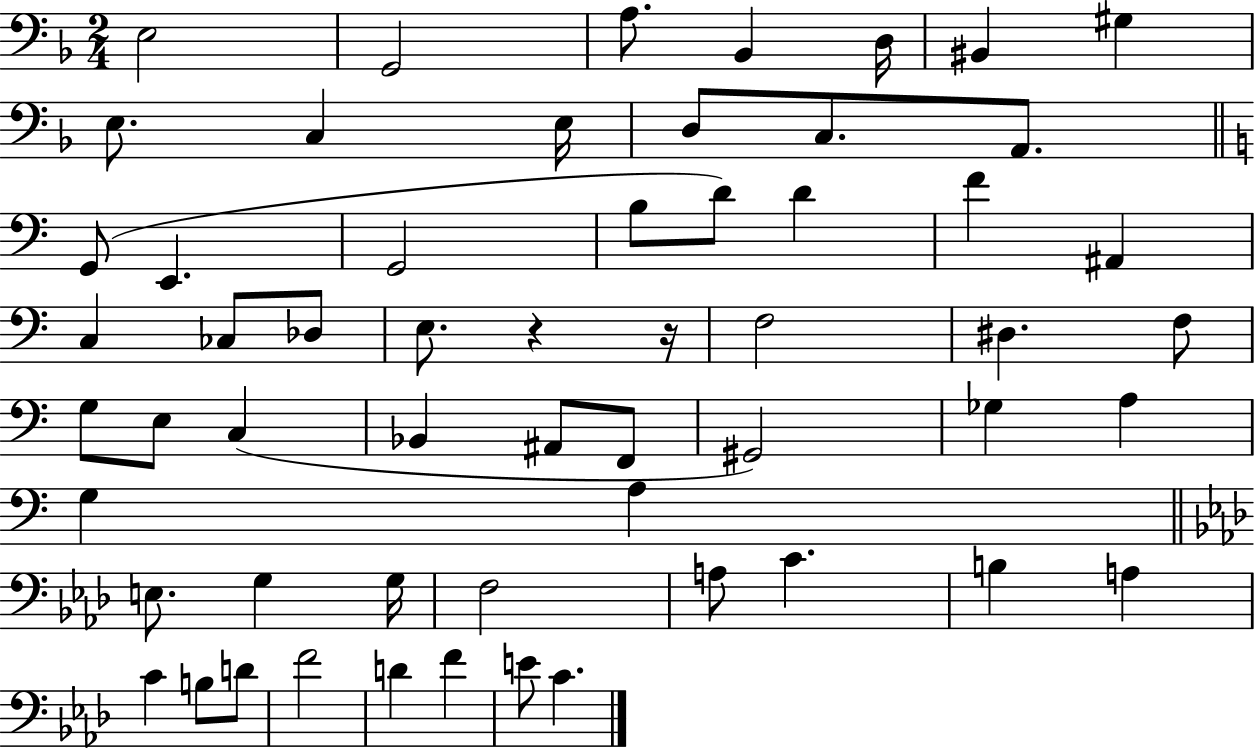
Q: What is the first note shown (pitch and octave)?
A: E3